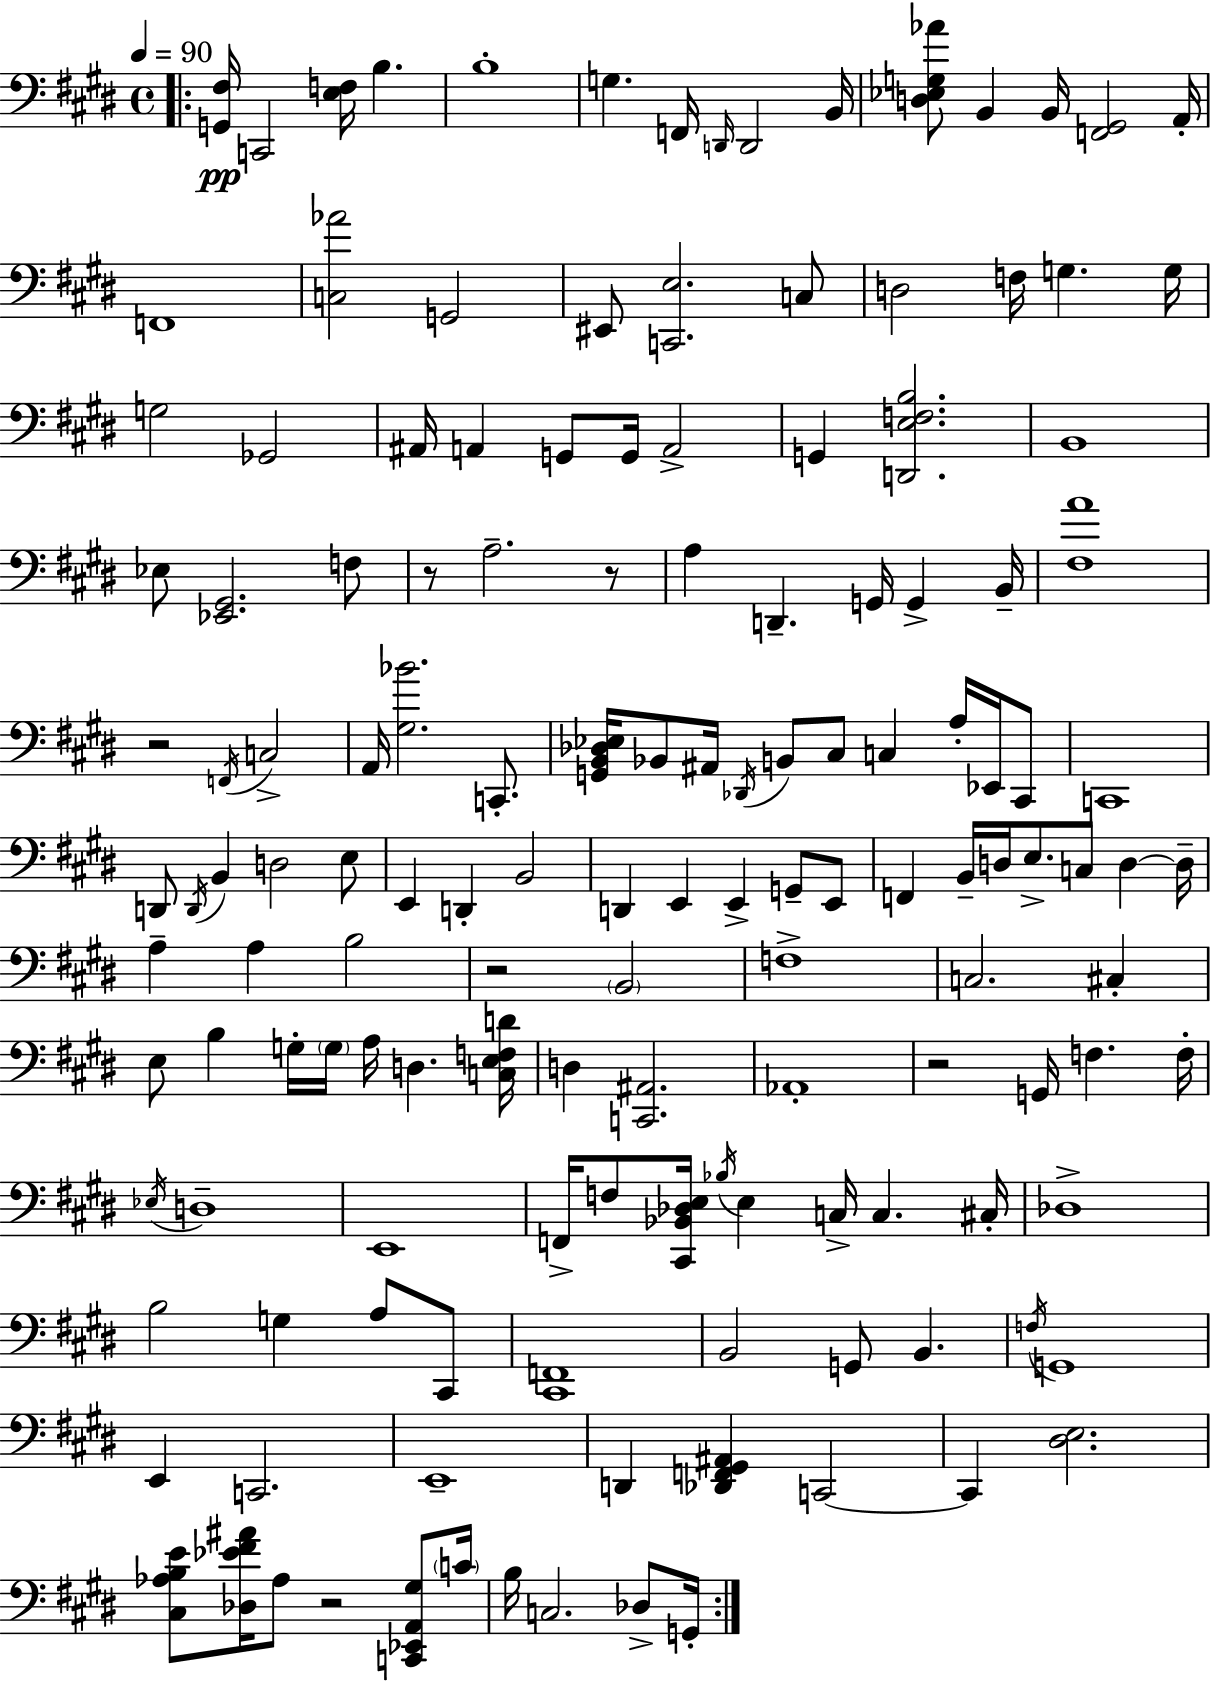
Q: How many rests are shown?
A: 6